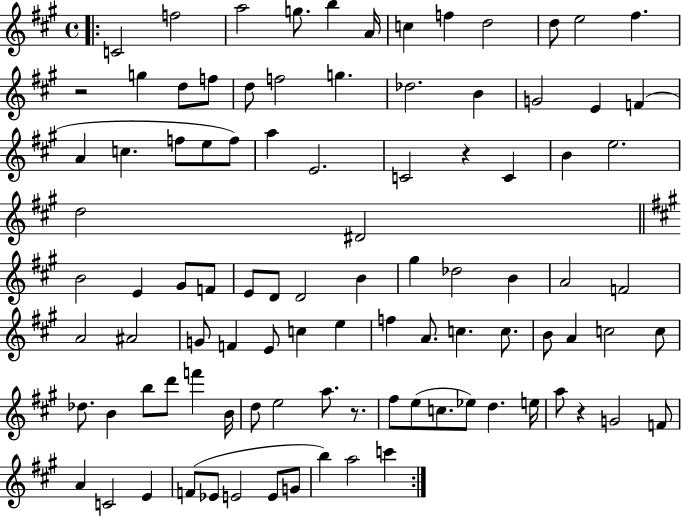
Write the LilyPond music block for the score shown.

{
  \clef treble
  \time 4/4
  \defaultTimeSignature
  \key a \major
  \repeat volta 2 { \bar ".|:" c'2 f''2 | a''2 g''8. b''4 a'16 | c''4 f''4 d''2 | d''8 e''2 fis''4. | \break r2 g''4 d''8 f''8 | d''8 f''2 g''4. | des''2. b'4 | g'2 e'4 f'4( | \break a'4 c''4. f''8 e''8 f''8) | a''4 e'2. | c'2 r4 c'4 | b'4 e''2. | \break d''2 dis'2 | \bar "||" \break \key a \major b'2 e'4 gis'8 f'8 | e'8 d'8 d'2 b'4 | gis''4 des''2 b'4 | a'2 f'2 | \break a'2 ais'2 | g'8 f'4 e'8 c''4 e''4 | f''4 a'8. c''4. c''8. | b'8 a'4 c''2 c''8 | \break des''8. b'4 b''8 d'''8 f'''4 b'16 | d''8 e''2 a''8. r8. | fis''8 e''8( c''8. ees''8) d''4. e''16 | a''8 r4 g'2 f'8 | \break a'4 c'2 e'4 | f'8( ees'8 e'2 e'8 g'8 | b''4) a''2 c'''4 | }
}